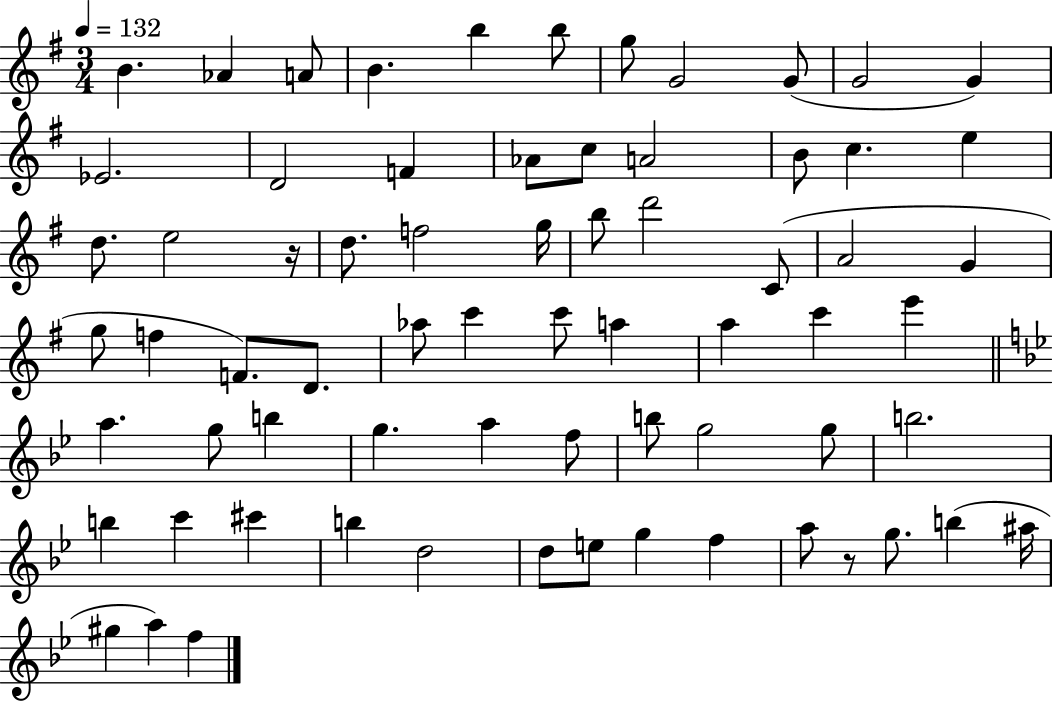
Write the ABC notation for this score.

X:1
T:
M:3/4
L:1/8
Q:1/4=132
K:G
B3 _A2 =A | B3 b2 b | g G4 (G | G4 G2) |
_E6 | D4 =F2 | _A c =A4 | B c3 e2 |
d3/2 e4 z/2 | d3/2 =f4 g/2 | b d'4 (C | A4 G2 |
g =f2 =F3/2) D3/2 | _a c'2 c' =a2 | a2 c'2 e'2 ||
K:Gm
a3 g =b2 | g3 a2 f | =b g4 g | =b6 |
=b2 c'2 ^c'2 | =b2 d4 | d =e g2 f2 | a z g3/2 (=b2 ^a/2 |
^g2 a2) f2 |]